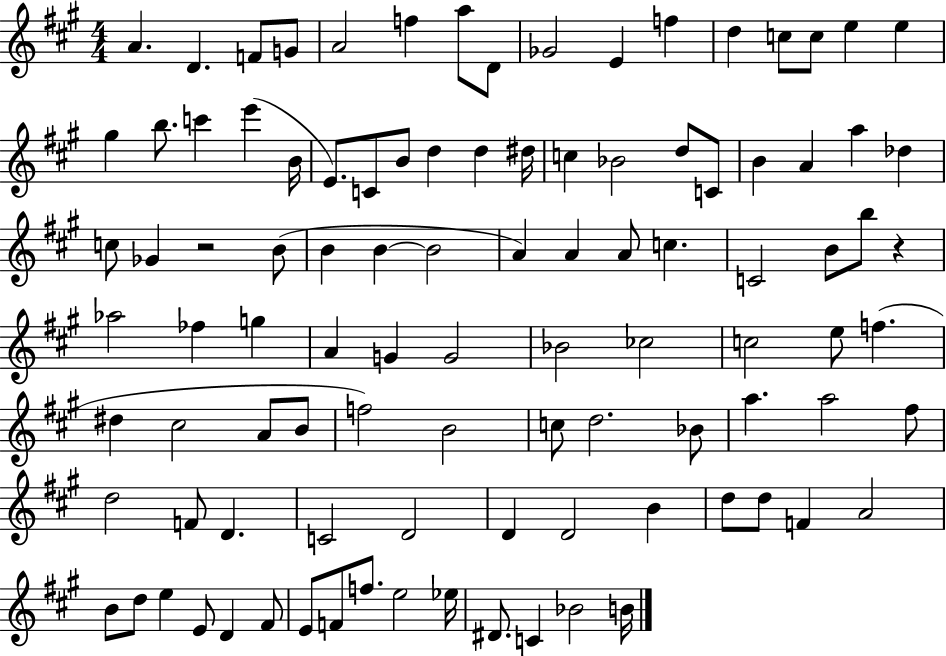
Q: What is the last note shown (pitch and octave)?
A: B4